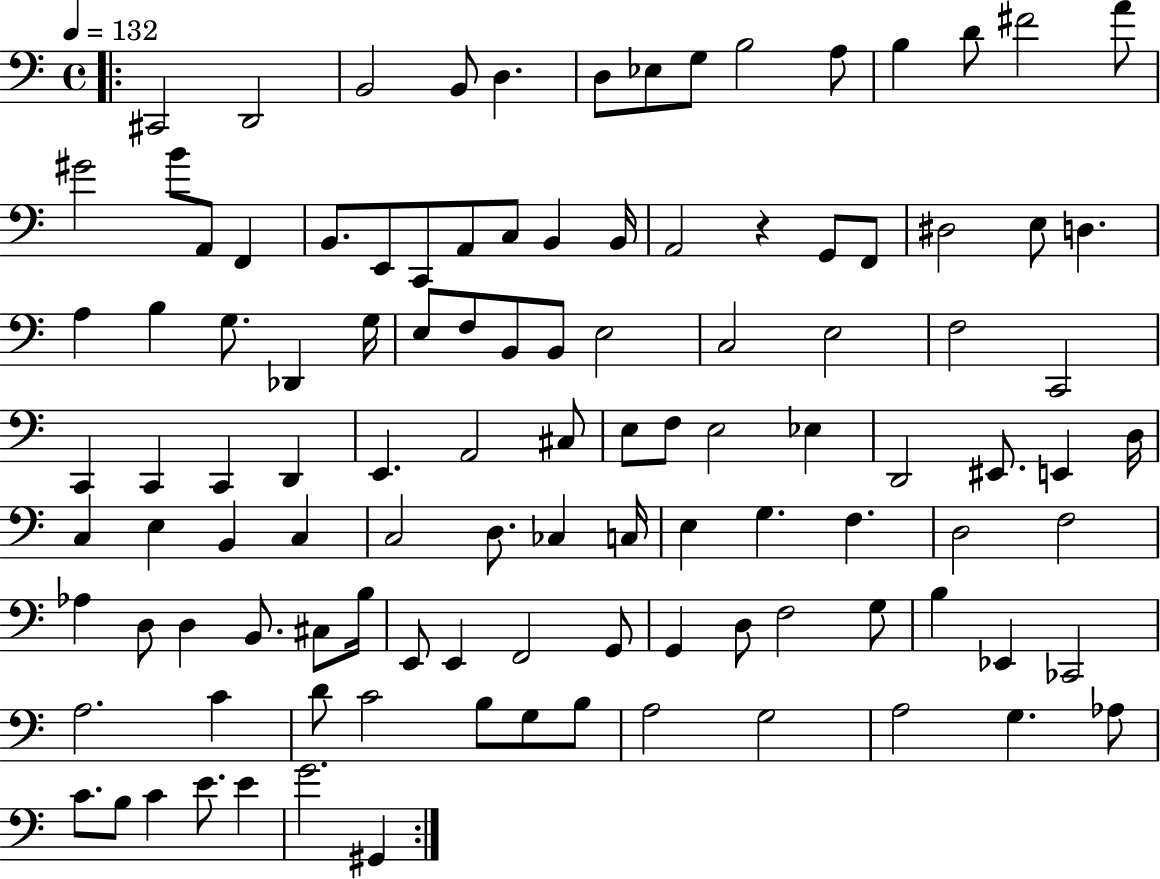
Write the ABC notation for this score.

X:1
T:
M:C
L:1/8
Q:1/4=132
K:C clef=bass
|: ^C,,4 D,,4 | B,,4 B,, D,3 | D, _E, G, B,4 A, | B,2 D ^F4 A |
^G4 B A,, F,,2 | B,,3/2 E,, C,, A,, C, B,,2 B,,/2 | A,,4 z2 G,, F,, | ^D,4 E, =D,3 |
A,2 B,2 G,3/2 _D,,2 G,/2 | E, F, B,, B,, E,4 | C,4 E,4 | F,4 C,,4 |
C,,2 C,,2 C,,2 D,,2 | E,,3 A,,4 ^C, | E, F, E,4 _E,2 | D,,4 ^E,,3/2 =E,,2 D,/2 |
C,2 E,2 B,,2 C,2 | C,4 D,3/2 _C,2 =C,/2 | E,2 G,3 F,3 | D,4 F,4 |
_A,2 D, D,2 B,,3/2 ^C, B,/2 | E,, E,,2 F,,4 G,, | G,,2 D, F,4 G, | B,2 _E,,2 _C,,4 |
A,6 C2 | D C4 B, G, B, | A,4 G,4 | A,4 G,3 _A, |
C3/2 B, C2 E3/2 E2 | G6 ^G,,2 :|